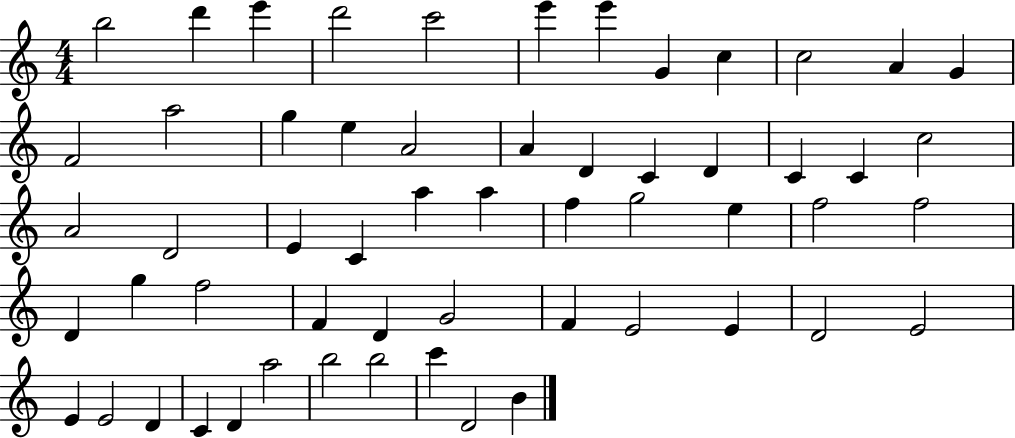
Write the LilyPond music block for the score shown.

{
  \clef treble
  \numericTimeSignature
  \time 4/4
  \key c \major
  b''2 d'''4 e'''4 | d'''2 c'''2 | e'''4 e'''4 g'4 c''4 | c''2 a'4 g'4 | \break f'2 a''2 | g''4 e''4 a'2 | a'4 d'4 c'4 d'4 | c'4 c'4 c''2 | \break a'2 d'2 | e'4 c'4 a''4 a''4 | f''4 g''2 e''4 | f''2 f''2 | \break d'4 g''4 f''2 | f'4 d'4 g'2 | f'4 e'2 e'4 | d'2 e'2 | \break e'4 e'2 d'4 | c'4 d'4 a''2 | b''2 b''2 | c'''4 d'2 b'4 | \break \bar "|."
}